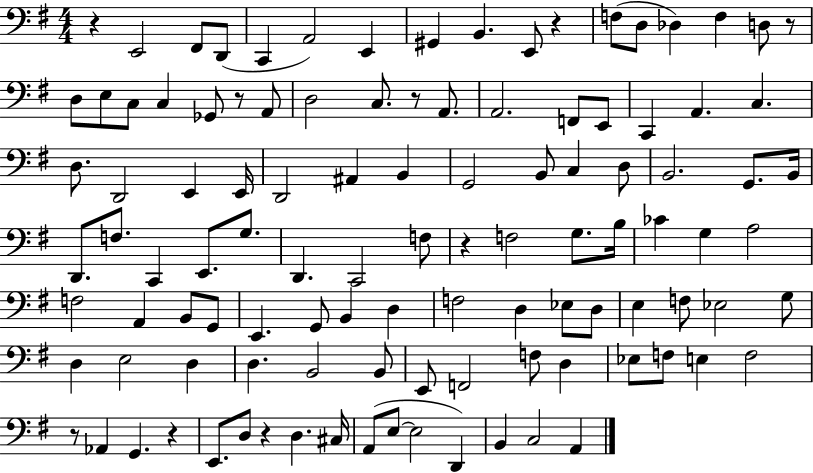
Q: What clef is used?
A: bass